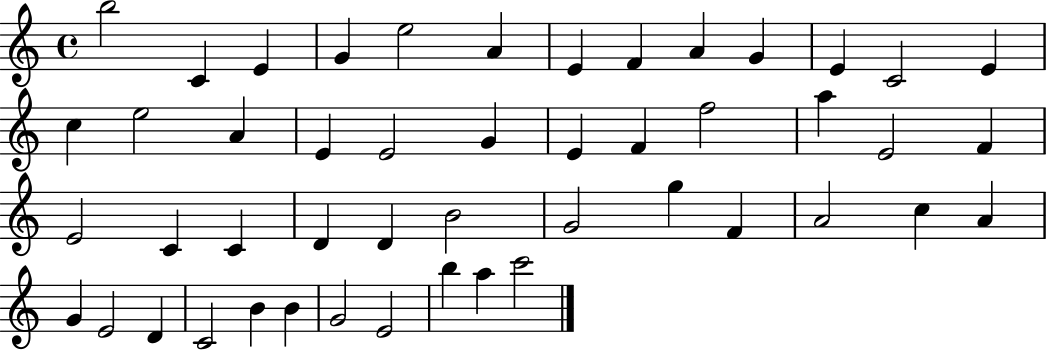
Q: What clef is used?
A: treble